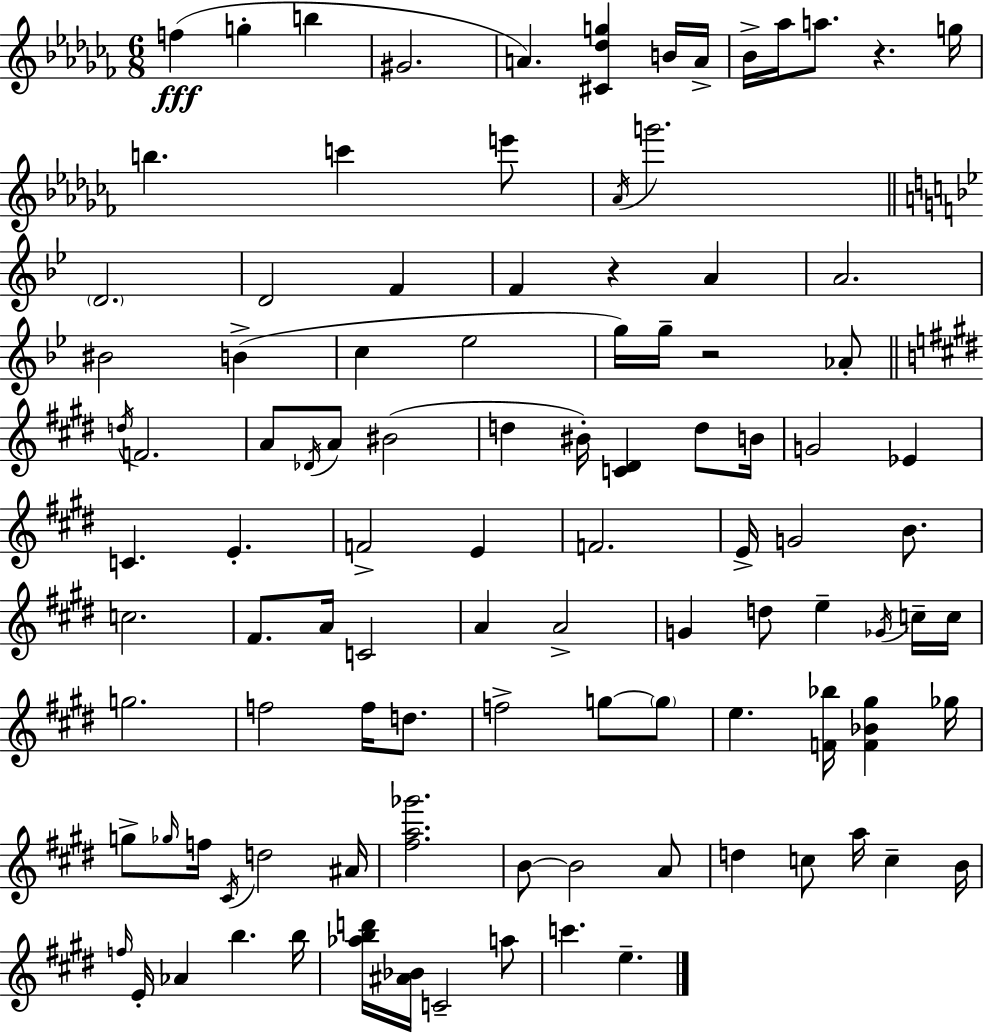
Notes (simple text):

F5/q G5/q B5/q G#4/h. A4/q. [C#4,Db5,G5]/q B4/s A4/s Bb4/s Ab5/s A5/e. R/q. G5/s B5/q. C6/q E6/e {Ab4/s} G6/h. D4/h. D4/h F4/q F4/q R/q A4/q A4/h. B#4/h B4/q C5/q Eb5/h G5/s G5/s R/h Ab4/e {D5/s} F4/h. A4/e {Db4/s} A4/e B#4/h D5/q B#4/s [C4,D#4]/q D5/e B4/s G4/h Eb4/q C4/q. E4/q. F4/h E4/q F4/h. E4/s G4/h B4/e. C5/h. F#4/e. A4/s C4/h A4/q A4/h G4/q D5/e E5/q {Gb4/s} C5/s C5/s G5/h. F5/h F5/s D5/e. F5/h G5/e G5/e E5/q. [F4,Bb5]/s [F4,Bb4,G#5]/q Gb5/s G5/e {Gb5/s} F5/s {C#4/s} D5/h A#4/s [F#5,A5,Gb6]/h. B4/e B4/h A4/e D5/q C5/e A5/s C5/q B4/s {F5/s} E4/s Ab4/q B5/q. B5/s [Ab5,B5,D6]/s [A#4,Bb4]/s C4/h A5/e C6/q. E5/q.